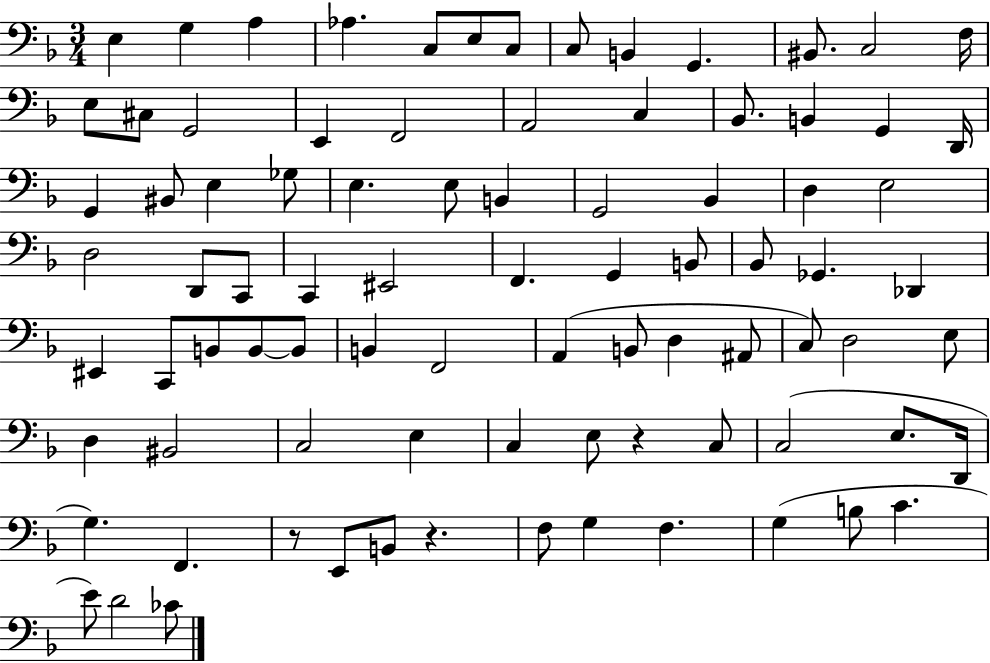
E3/q G3/q A3/q Ab3/q. C3/e E3/e C3/e C3/e B2/q G2/q. B#2/e. C3/h F3/s E3/e C#3/e G2/h E2/q F2/h A2/h C3/q Bb2/e. B2/q G2/q D2/s G2/q B#2/e E3/q Gb3/e E3/q. E3/e B2/q G2/h Bb2/q D3/q E3/h D3/h D2/e C2/e C2/q E#2/h F2/q. G2/q B2/e Bb2/e Gb2/q. Db2/q E#2/q C2/e B2/e B2/e B2/e B2/q F2/h A2/q B2/e D3/q A#2/e C3/e D3/h E3/e D3/q B#2/h C3/h E3/q C3/q E3/e R/q C3/e C3/h E3/e. D2/s G3/q. F2/q. R/e E2/e B2/e R/q. F3/e G3/q F3/q. G3/q B3/e C4/q. E4/e D4/h Cb4/e